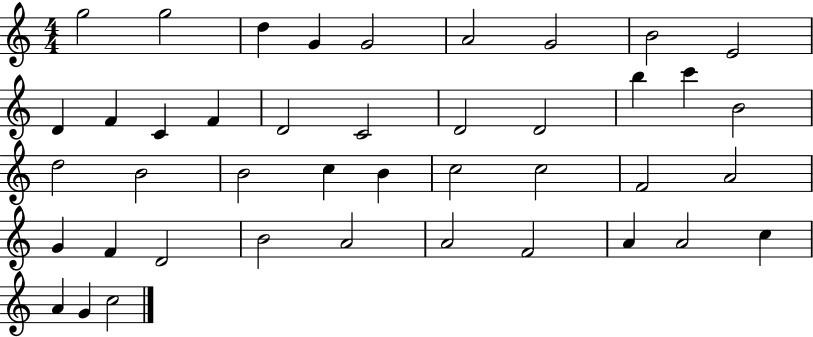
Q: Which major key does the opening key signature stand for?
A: C major